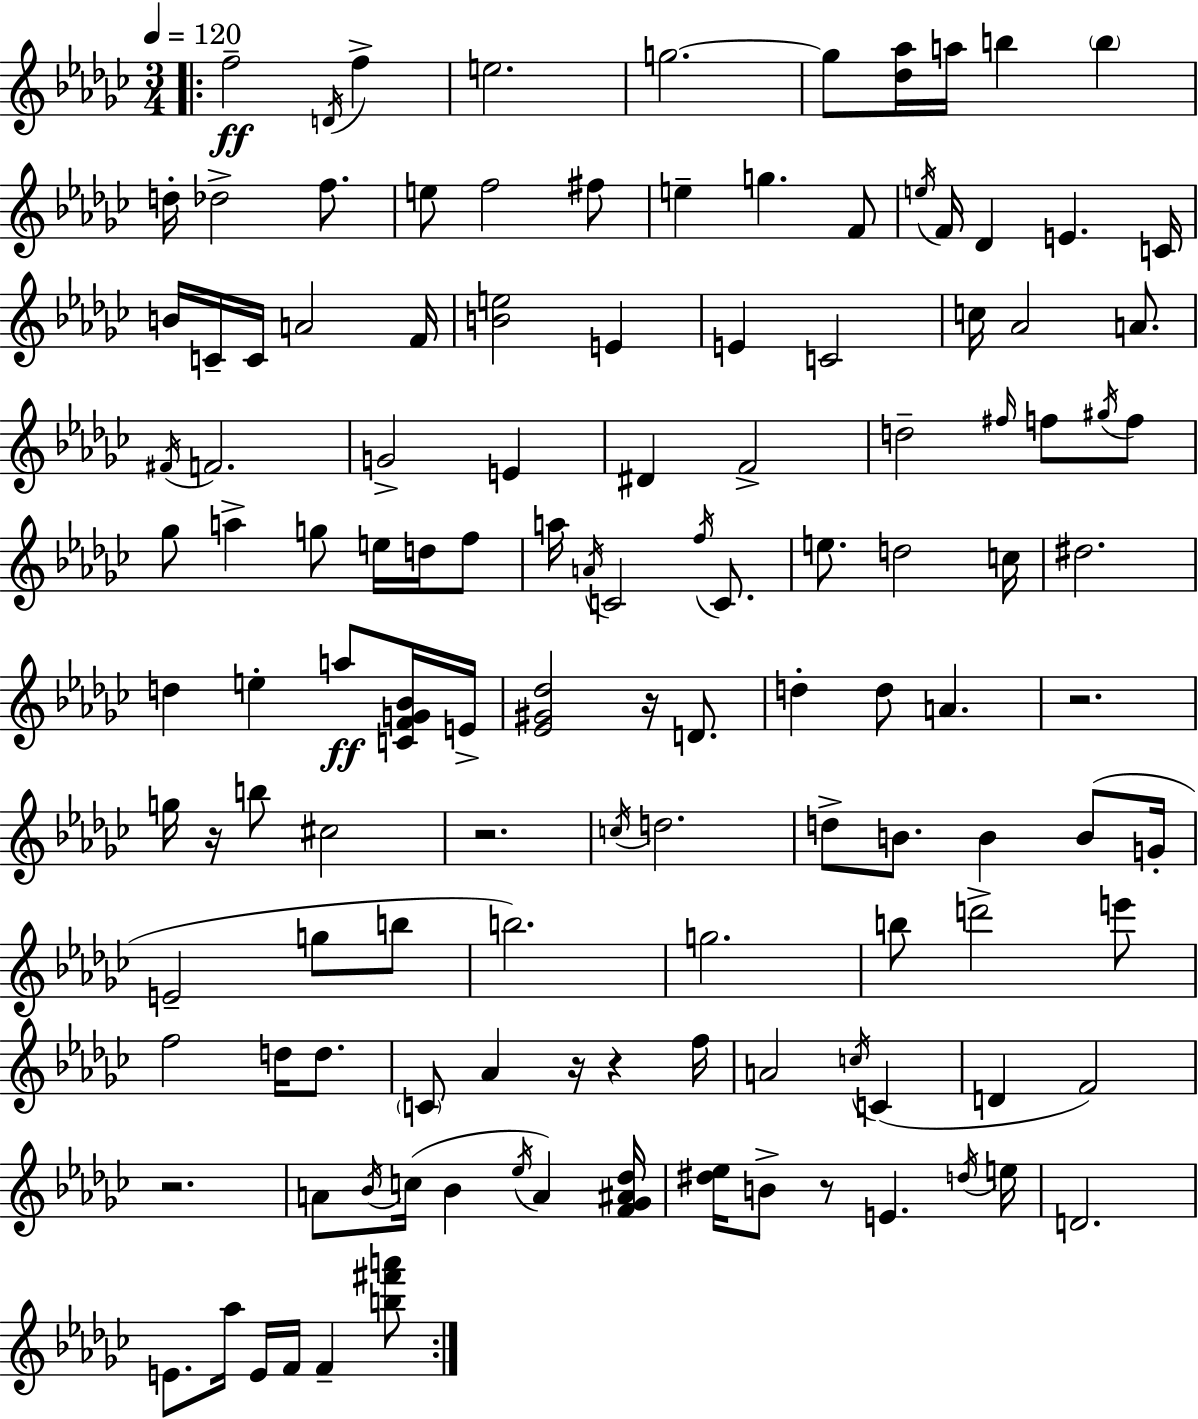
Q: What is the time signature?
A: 3/4